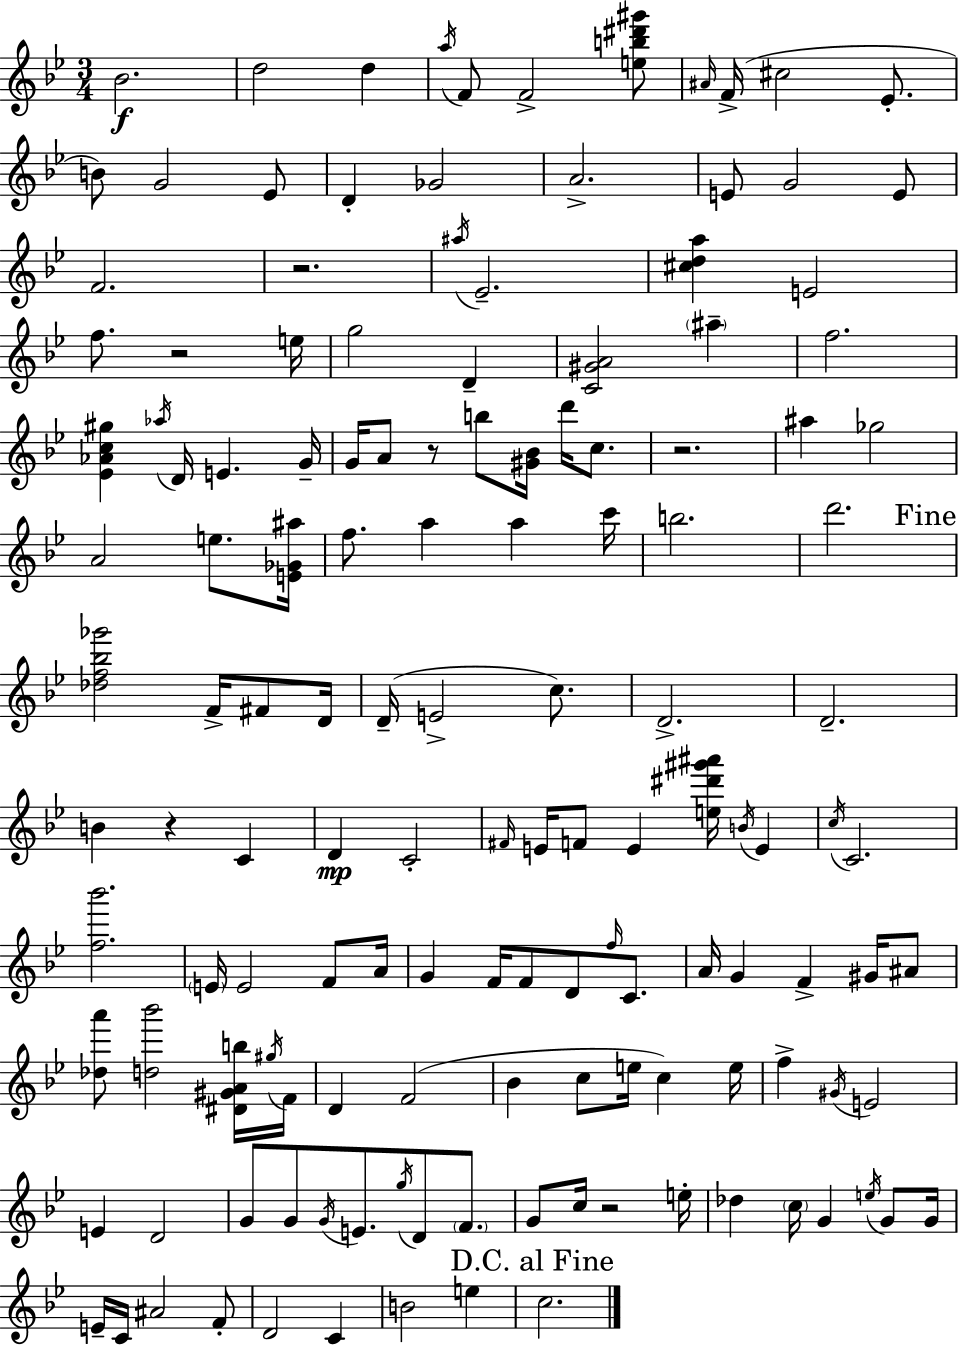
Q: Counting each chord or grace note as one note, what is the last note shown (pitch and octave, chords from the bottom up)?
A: C5